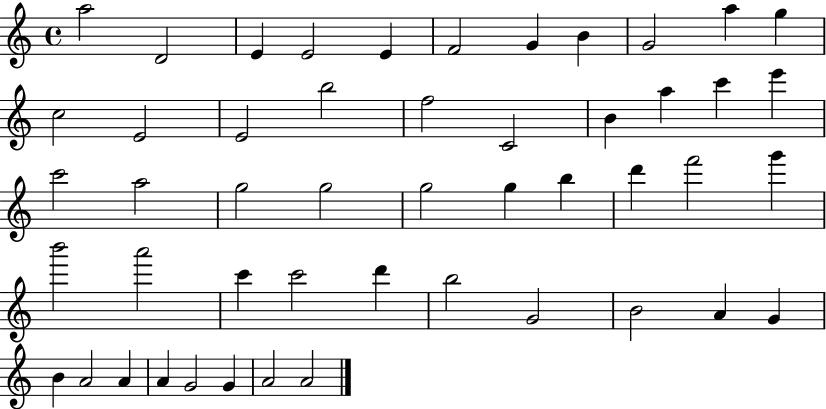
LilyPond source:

{
  \clef treble
  \time 4/4
  \defaultTimeSignature
  \key c \major
  a''2 d'2 | e'4 e'2 e'4 | f'2 g'4 b'4 | g'2 a''4 g''4 | \break c''2 e'2 | e'2 b''2 | f''2 c'2 | b'4 a''4 c'''4 e'''4 | \break c'''2 a''2 | g''2 g''2 | g''2 g''4 b''4 | d'''4 f'''2 g'''4 | \break b'''2 a'''2 | c'''4 c'''2 d'''4 | b''2 g'2 | b'2 a'4 g'4 | \break b'4 a'2 a'4 | a'4 g'2 g'4 | a'2 a'2 | \bar "|."
}